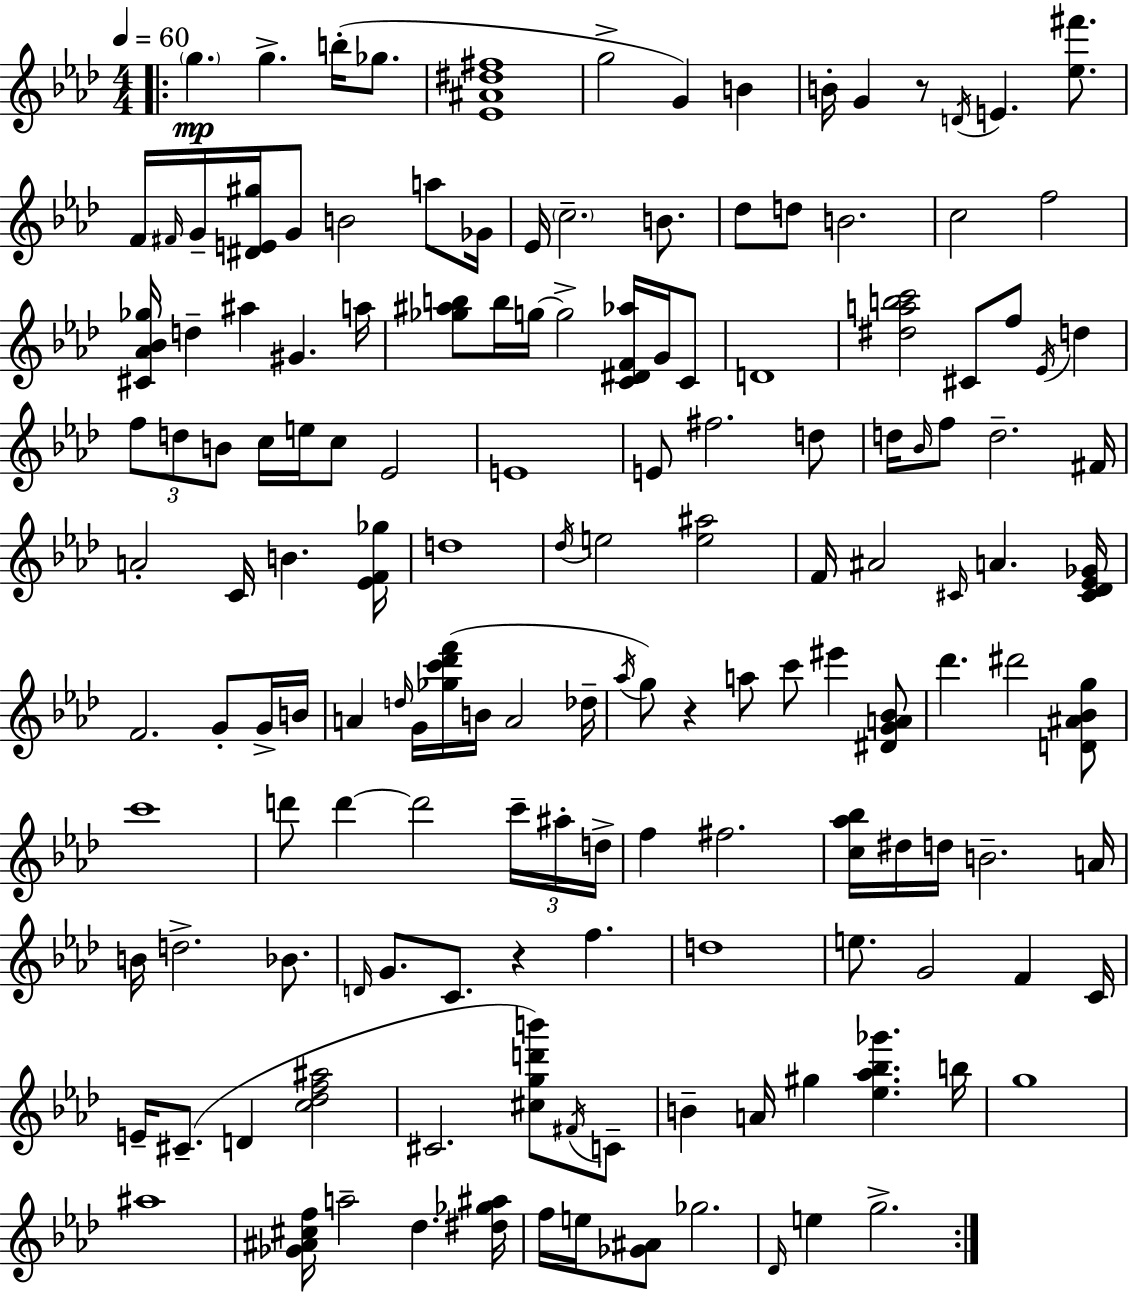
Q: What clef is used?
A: treble